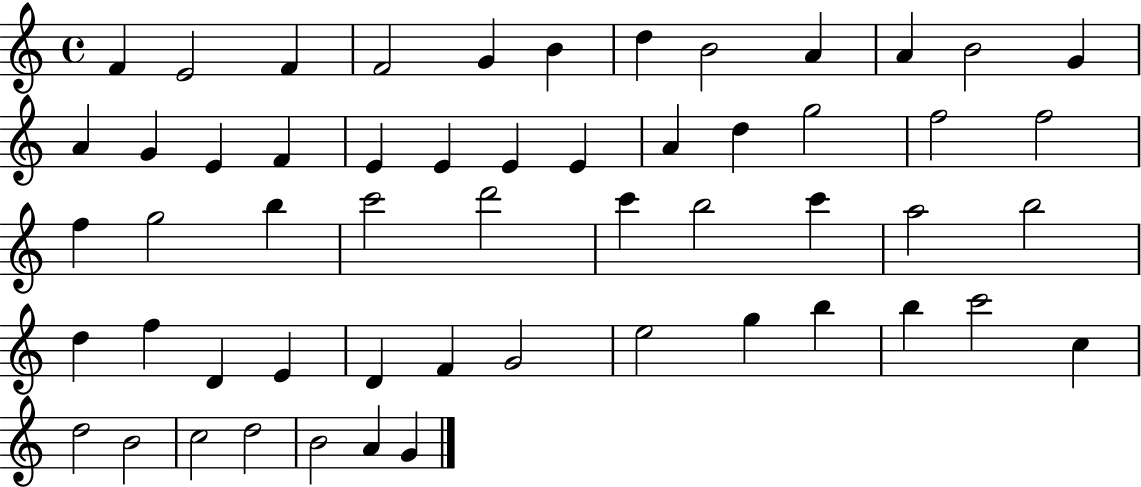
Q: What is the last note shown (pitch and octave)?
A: G4